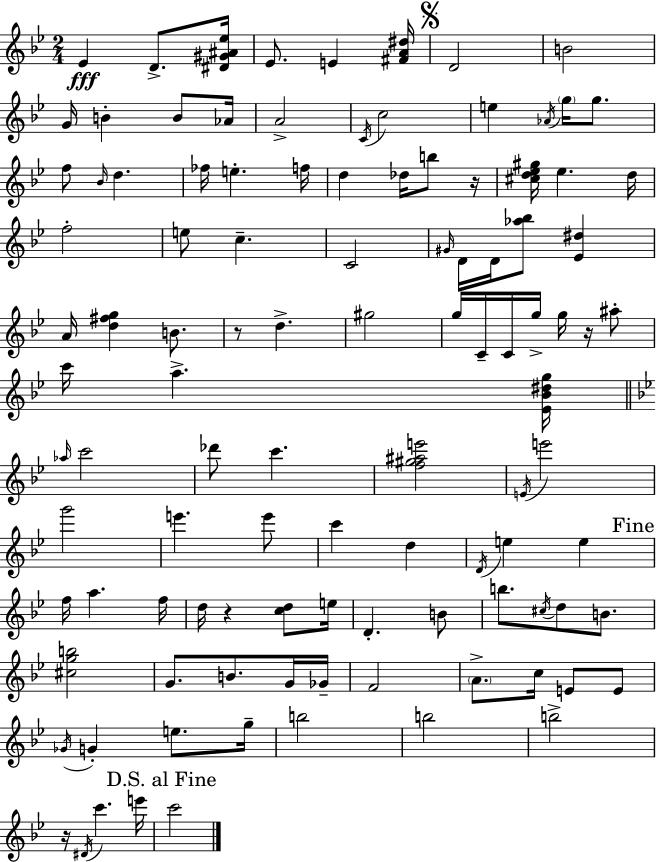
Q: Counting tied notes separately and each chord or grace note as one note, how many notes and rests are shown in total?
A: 107